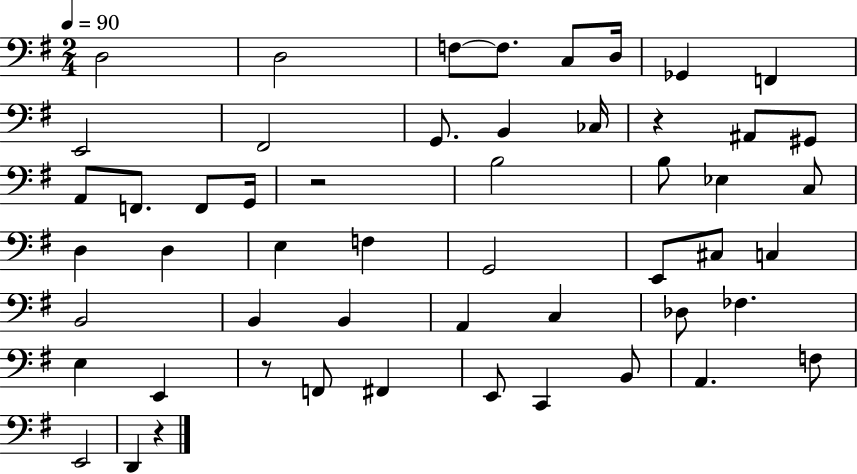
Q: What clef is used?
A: bass